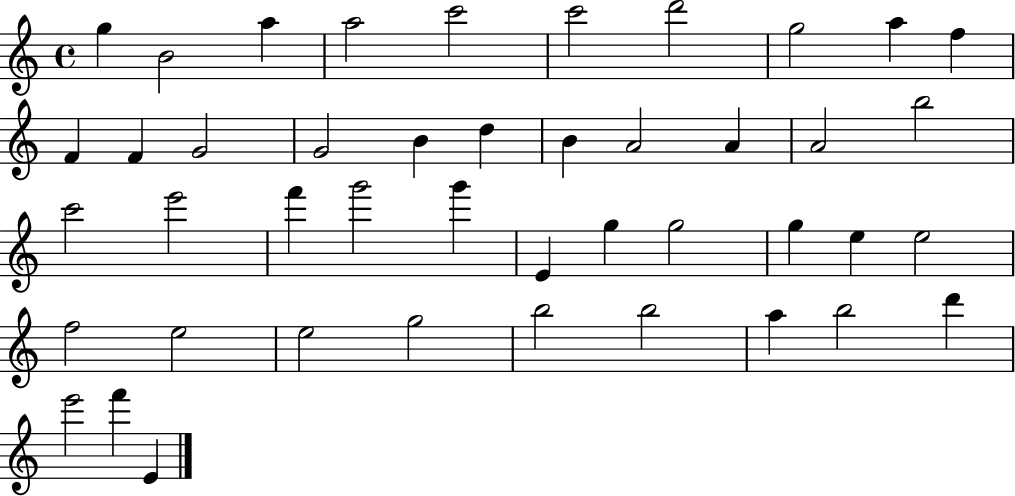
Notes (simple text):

G5/q B4/h A5/q A5/h C6/h C6/h D6/h G5/h A5/q F5/q F4/q F4/q G4/h G4/h B4/q D5/q B4/q A4/h A4/q A4/h B5/h C6/h E6/h F6/q G6/h G6/q E4/q G5/q G5/h G5/q E5/q E5/h F5/h E5/h E5/h G5/h B5/h B5/h A5/q B5/h D6/q E6/h F6/q E4/q